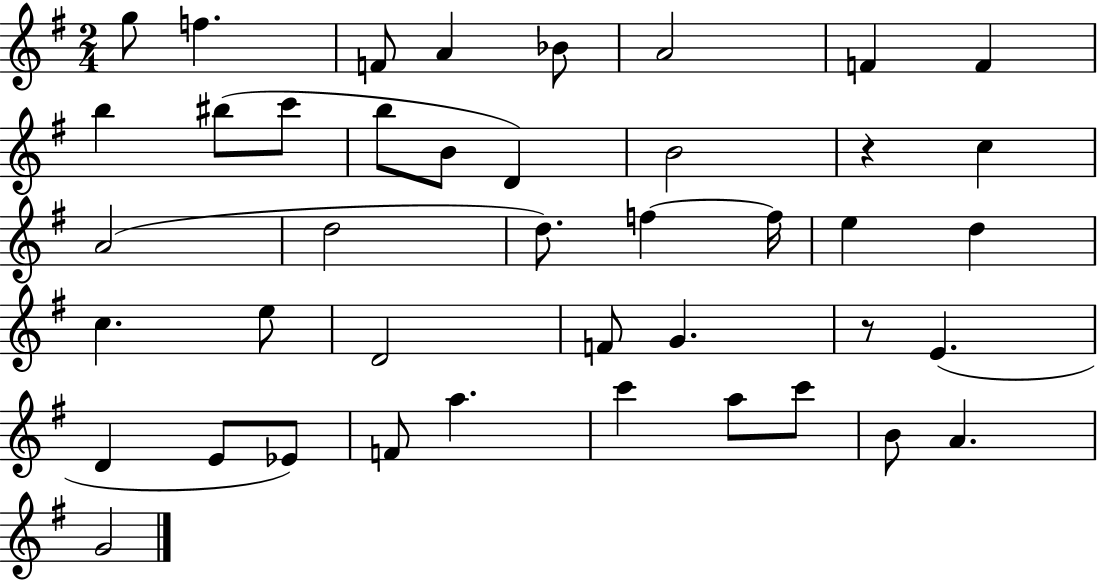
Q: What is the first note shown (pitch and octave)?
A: G5